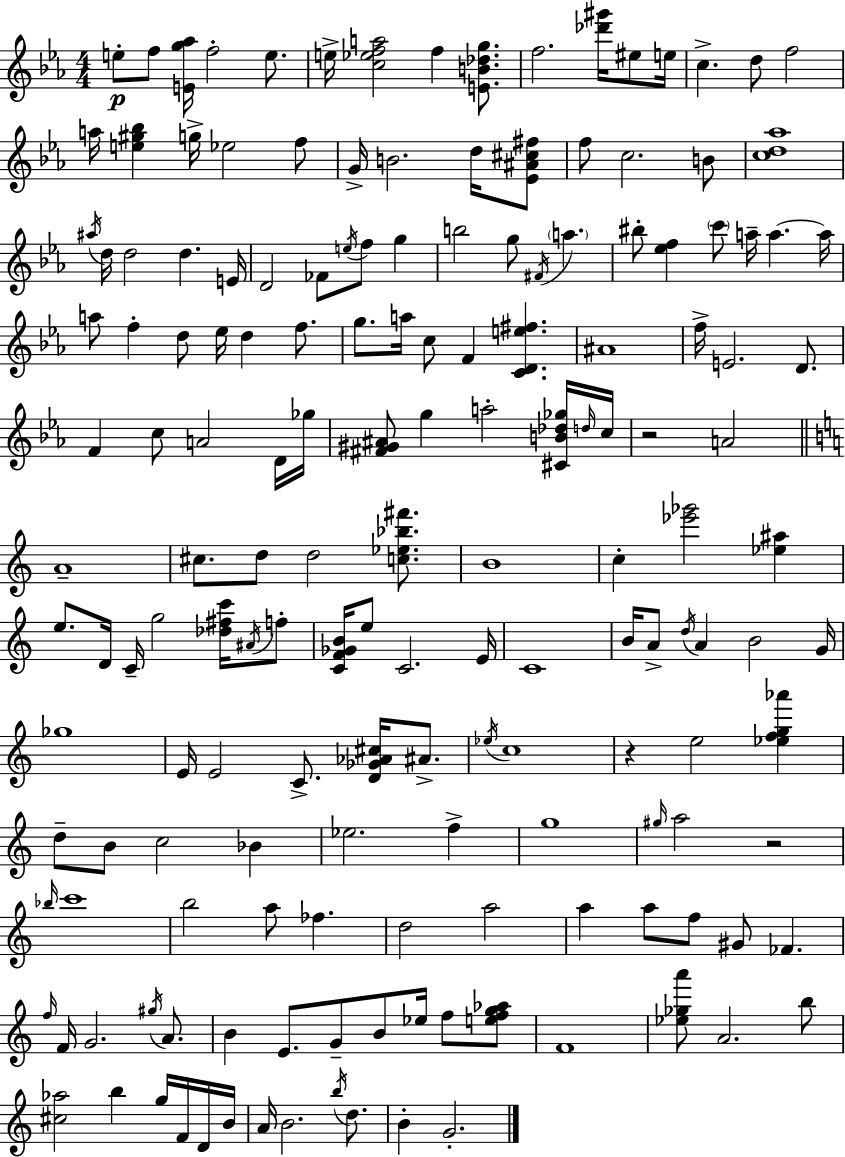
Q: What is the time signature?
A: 4/4